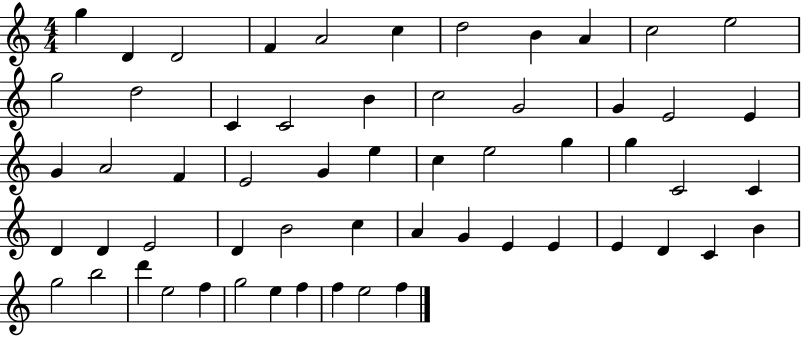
X:1
T:
M:4/4
L:1/8
K:C
g2 D2 D4 | F2 A4 c2 | d4 B2 A2 | c4 e4 |
g4 d4 | C2 C4 B2 | c4 G4 | G2 E4 E2 |
G2 A4 F2 | E4 G2 e2 | c2 e4 g2 | g2 C4 C2 |
D2 D2 E4 | D2 B4 c2 | A2 G2 E2 E2 | E2 D2 C2 B2 |
g4 b4 | d'2 e4 f2 | g4 e2 f2 | f2 e4 f2 |]